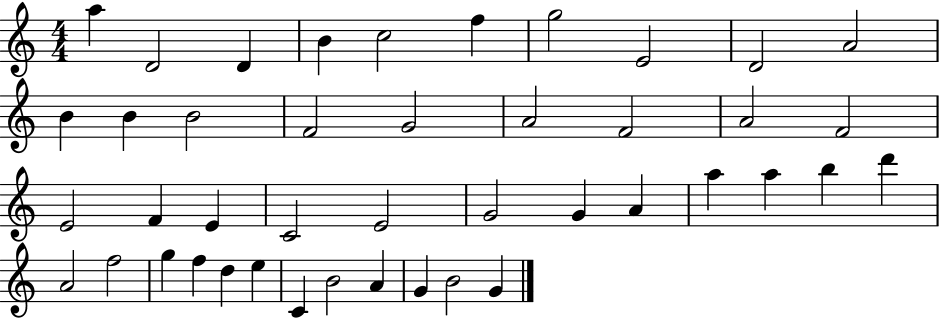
X:1
T:
M:4/4
L:1/8
K:C
a2 D4 D2 | B2 c4 f2 | g4 E4 | D4 A4 |
B2 B2 B4 | F4 G4 | A4 F4 | A4 F4 |
E4 F2 E2 | C4 E4 | G4 G2 A2 | a2 a2 b2 d'2 |
A4 f4 | g2 f2 d2 e2 | C2 B4 A2 | G2 B4 G2 |]